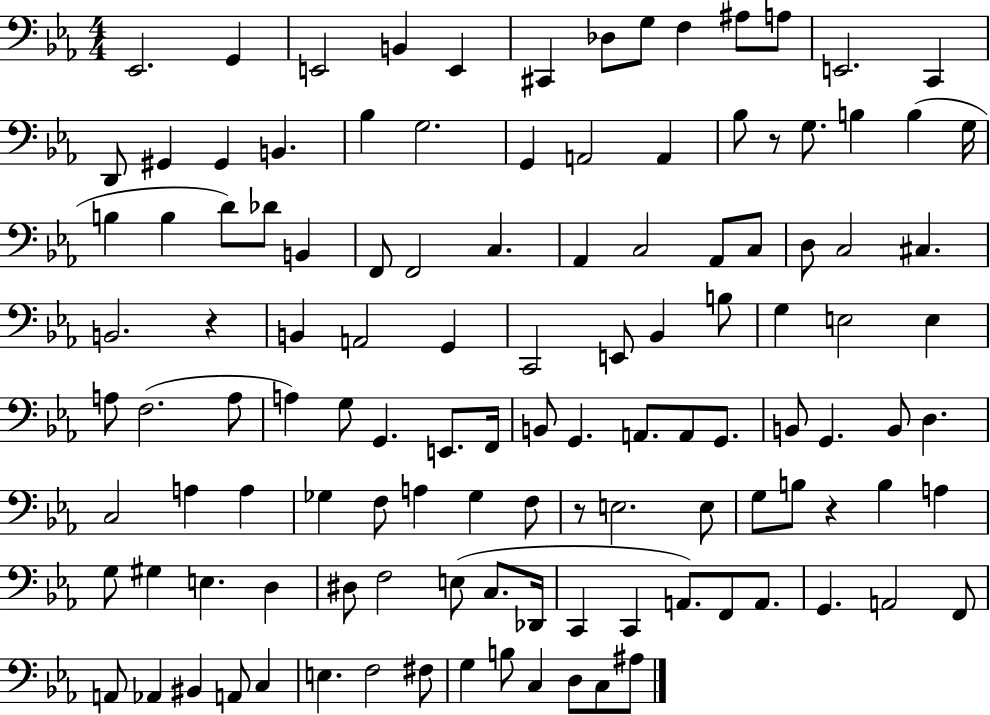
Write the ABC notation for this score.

X:1
T:
M:4/4
L:1/8
K:Eb clef=bass
E,,6 G,,2 | =E,,4 =B,,2 =E,,2 | ^C,,2 _D, G, F,2 ^A, =A, | =E,,6 C,,2 |
D,, ^G,,2 ^G,,2 =B,,3 | B,2 G,6 | G,,2 =A,,4 =A,,2 | B, z G,3/2 =B,2 (=B,2 G,/2 |
=B,2 =B,2 D) _D =B,,2 | F,, F,,4 C,3 | A,,2 C,4 A,, C, | D, C,4 ^C,3 |
=B,,6 z2 | =B,,2 =A,,4 G,,2 | C,,4 =E,, B,,2 =B, | G,2 =E,4 =E,2 |
=A, (F,6 =A, | =A,2) G, G,,3 =E,,3/2 F,,/2 | =B,, G,,3 =A,,3/2 =A,, G,,3/2 | =B,, G,,3 =B,, D,3 |
C,4 =A,2 =A,2 | _G,2 F, =A,2 _G,2 F, | z =E,6 =E, | G, =B, z2 =B,2 =A,2 |
G, ^G,2 =E,3 D,2 | ^D, F,4 (=E, C,3/2 _D,,/2 | C,,2 C,,2 =A,,3/2) F,, =A,,3/2 | G,,3 =A,,4 F,, |
=A,, _A,,2 ^B,,2 =A,, C,2 | =E,3 F,4 ^F, | G,2 =B, C,2 D, C, ^A, |]